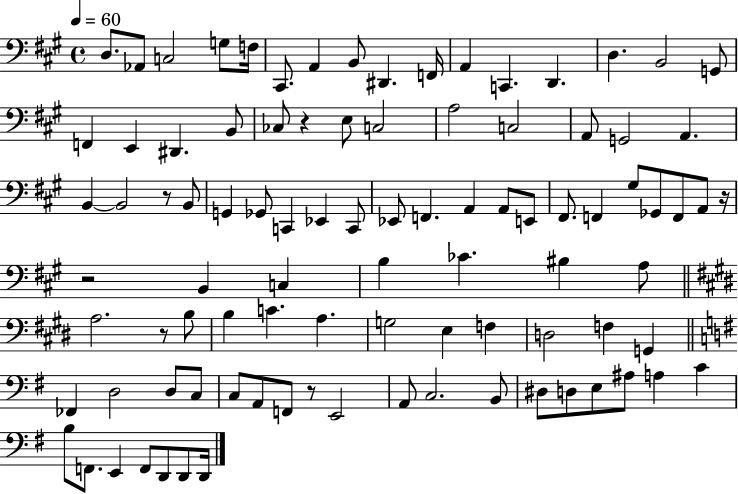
X:1
T:
M:C
L:1/8
Q:1/4=60
K:A clef=bass
D,3/2 _A,, =C,4 =G, =F,/2 | C,,3/2 A,,2 B,, ^D,,3 =F,,/2 | A,,2 =C,,3 D,,3 | D,3 B,,4 =G,, |
=F,,2 E,,2 ^D,,3 B,, | _C, z2 E, =C,4 | A,4 =C,4 | A,, =G,,4 A,,3 |
B,,2- B,,4 z B,, | =G,,2 _G,, =C,,2 _E,,2 =C,, | _E,, =F,,3 A,,2 A,, =E,, | F,,3/2 =F,,2 G, _G,, =F,, A,, z/2 |
z4 B,,2 =C,2 | B,2 _C3 ^B,2 A, ||
K:E clef=bass
A,6 z B, | B,2 =C3 A,3 | =G,4 E,2 =F,2 | =D,4 =F,2 =G,,2 ||
K:G clef=bass
_F,,2 D,4 D, C, | C, A,, =F,, z E,,4 | A,, C,6 B,, | ^D, =D, E, ^A, =A,2 C2 |
B, =F,,3/2 E,,2 =F,, D,, D,, D,,/2 |]